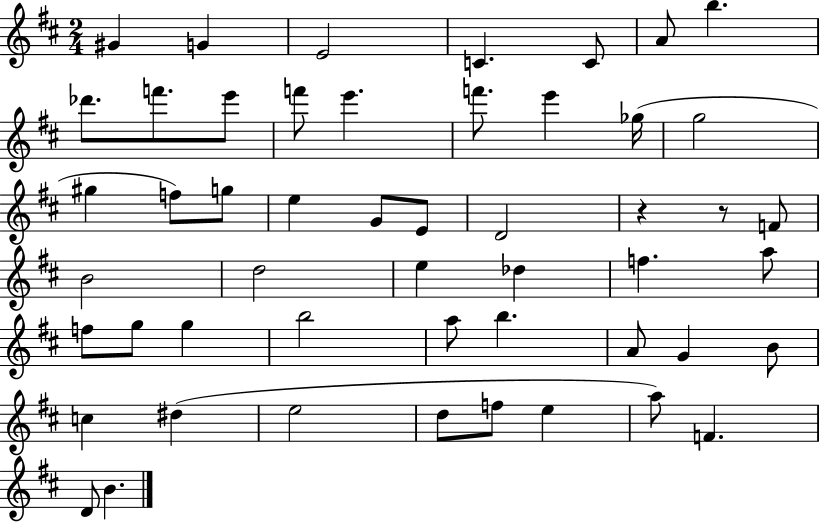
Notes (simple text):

G#4/q G4/q E4/h C4/q. C4/e A4/e B5/q. Db6/e. F6/e. E6/e F6/e E6/q. F6/e. E6/q Gb5/s G5/h G#5/q F5/e G5/e E5/q G4/e E4/e D4/h R/q R/e F4/e B4/h D5/h E5/q Db5/q F5/q. A5/e F5/e G5/e G5/q B5/h A5/e B5/q. A4/e G4/q B4/e C5/q D#5/q E5/h D5/e F5/e E5/q A5/e F4/q. D4/e B4/q.